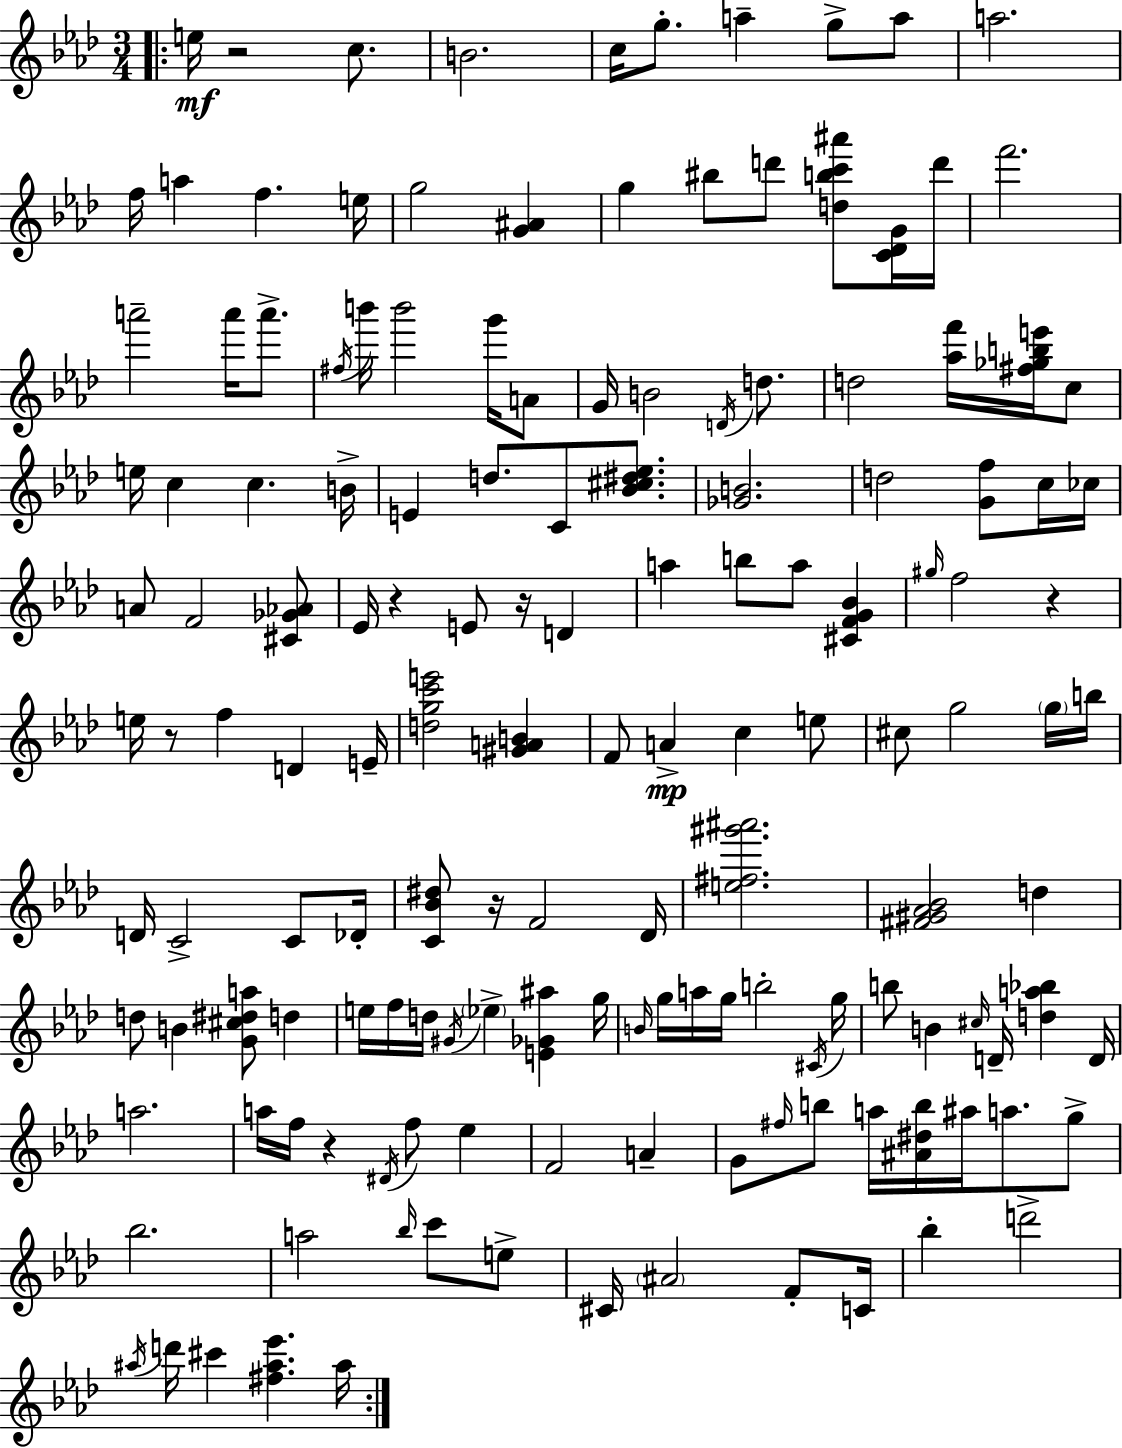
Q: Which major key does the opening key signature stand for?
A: Ab major